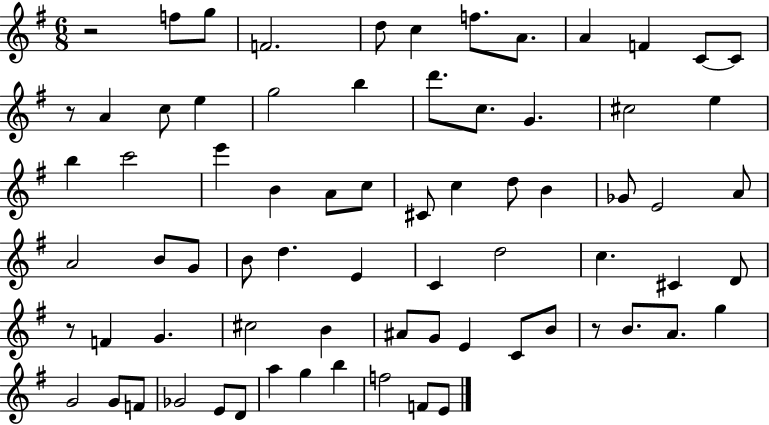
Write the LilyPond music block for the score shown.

{
  \clef treble
  \numericTimeSignature
  \time 6/8
  \key g \major
  r2 f''8 g''8 | f'2. | d''8 c''4 f''8. a'8. | a'4 f'4 c'8~ c'8 | \break r8 a'4 c''8 e''4 | g''2 b''4 | d'''8. c''8. g'4. | cis''2 e''4 | \break b''4 c'''2 | e'''4 b'4 a'8 c''8 | cis'8 c''4 d''8 b'4 | ges'8 e'2 a'8 | \break a'2 b'8 g'8 | b'8 d''4. e'4 | c'4 d''2 | c''4. cis'4 d'8 | \break r8 f'4 g'4. | cis''2 b'4 | ais'8 g'8 e'4 c'8 b'8 | r8 b'8. a'8. g''4 | \break g'2 g'8 f'8 | ges'2 e'8 d'8 | a''4 g''4 b''4 | f''2 f'8 e'8 | \break \bar "|."
}